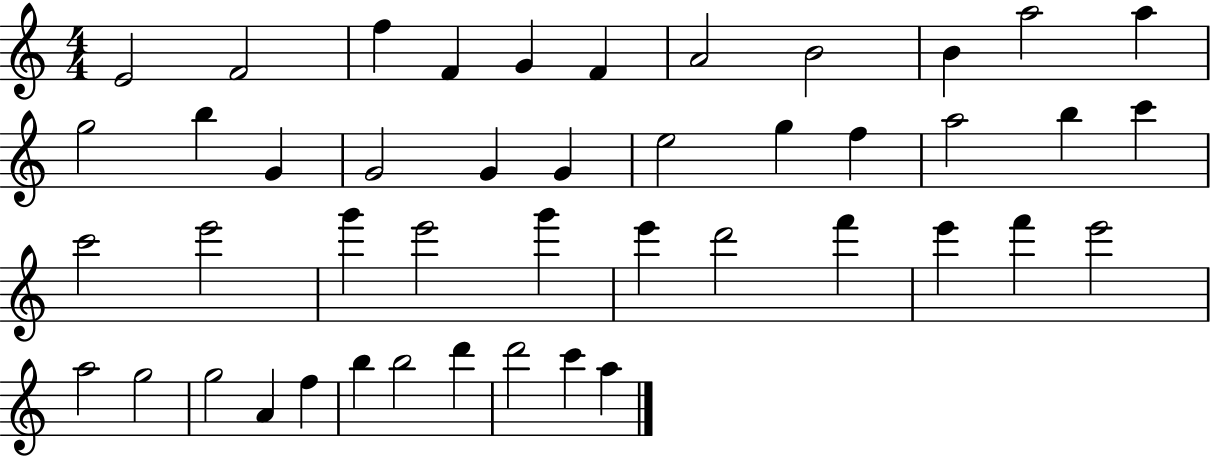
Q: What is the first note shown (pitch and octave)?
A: E4